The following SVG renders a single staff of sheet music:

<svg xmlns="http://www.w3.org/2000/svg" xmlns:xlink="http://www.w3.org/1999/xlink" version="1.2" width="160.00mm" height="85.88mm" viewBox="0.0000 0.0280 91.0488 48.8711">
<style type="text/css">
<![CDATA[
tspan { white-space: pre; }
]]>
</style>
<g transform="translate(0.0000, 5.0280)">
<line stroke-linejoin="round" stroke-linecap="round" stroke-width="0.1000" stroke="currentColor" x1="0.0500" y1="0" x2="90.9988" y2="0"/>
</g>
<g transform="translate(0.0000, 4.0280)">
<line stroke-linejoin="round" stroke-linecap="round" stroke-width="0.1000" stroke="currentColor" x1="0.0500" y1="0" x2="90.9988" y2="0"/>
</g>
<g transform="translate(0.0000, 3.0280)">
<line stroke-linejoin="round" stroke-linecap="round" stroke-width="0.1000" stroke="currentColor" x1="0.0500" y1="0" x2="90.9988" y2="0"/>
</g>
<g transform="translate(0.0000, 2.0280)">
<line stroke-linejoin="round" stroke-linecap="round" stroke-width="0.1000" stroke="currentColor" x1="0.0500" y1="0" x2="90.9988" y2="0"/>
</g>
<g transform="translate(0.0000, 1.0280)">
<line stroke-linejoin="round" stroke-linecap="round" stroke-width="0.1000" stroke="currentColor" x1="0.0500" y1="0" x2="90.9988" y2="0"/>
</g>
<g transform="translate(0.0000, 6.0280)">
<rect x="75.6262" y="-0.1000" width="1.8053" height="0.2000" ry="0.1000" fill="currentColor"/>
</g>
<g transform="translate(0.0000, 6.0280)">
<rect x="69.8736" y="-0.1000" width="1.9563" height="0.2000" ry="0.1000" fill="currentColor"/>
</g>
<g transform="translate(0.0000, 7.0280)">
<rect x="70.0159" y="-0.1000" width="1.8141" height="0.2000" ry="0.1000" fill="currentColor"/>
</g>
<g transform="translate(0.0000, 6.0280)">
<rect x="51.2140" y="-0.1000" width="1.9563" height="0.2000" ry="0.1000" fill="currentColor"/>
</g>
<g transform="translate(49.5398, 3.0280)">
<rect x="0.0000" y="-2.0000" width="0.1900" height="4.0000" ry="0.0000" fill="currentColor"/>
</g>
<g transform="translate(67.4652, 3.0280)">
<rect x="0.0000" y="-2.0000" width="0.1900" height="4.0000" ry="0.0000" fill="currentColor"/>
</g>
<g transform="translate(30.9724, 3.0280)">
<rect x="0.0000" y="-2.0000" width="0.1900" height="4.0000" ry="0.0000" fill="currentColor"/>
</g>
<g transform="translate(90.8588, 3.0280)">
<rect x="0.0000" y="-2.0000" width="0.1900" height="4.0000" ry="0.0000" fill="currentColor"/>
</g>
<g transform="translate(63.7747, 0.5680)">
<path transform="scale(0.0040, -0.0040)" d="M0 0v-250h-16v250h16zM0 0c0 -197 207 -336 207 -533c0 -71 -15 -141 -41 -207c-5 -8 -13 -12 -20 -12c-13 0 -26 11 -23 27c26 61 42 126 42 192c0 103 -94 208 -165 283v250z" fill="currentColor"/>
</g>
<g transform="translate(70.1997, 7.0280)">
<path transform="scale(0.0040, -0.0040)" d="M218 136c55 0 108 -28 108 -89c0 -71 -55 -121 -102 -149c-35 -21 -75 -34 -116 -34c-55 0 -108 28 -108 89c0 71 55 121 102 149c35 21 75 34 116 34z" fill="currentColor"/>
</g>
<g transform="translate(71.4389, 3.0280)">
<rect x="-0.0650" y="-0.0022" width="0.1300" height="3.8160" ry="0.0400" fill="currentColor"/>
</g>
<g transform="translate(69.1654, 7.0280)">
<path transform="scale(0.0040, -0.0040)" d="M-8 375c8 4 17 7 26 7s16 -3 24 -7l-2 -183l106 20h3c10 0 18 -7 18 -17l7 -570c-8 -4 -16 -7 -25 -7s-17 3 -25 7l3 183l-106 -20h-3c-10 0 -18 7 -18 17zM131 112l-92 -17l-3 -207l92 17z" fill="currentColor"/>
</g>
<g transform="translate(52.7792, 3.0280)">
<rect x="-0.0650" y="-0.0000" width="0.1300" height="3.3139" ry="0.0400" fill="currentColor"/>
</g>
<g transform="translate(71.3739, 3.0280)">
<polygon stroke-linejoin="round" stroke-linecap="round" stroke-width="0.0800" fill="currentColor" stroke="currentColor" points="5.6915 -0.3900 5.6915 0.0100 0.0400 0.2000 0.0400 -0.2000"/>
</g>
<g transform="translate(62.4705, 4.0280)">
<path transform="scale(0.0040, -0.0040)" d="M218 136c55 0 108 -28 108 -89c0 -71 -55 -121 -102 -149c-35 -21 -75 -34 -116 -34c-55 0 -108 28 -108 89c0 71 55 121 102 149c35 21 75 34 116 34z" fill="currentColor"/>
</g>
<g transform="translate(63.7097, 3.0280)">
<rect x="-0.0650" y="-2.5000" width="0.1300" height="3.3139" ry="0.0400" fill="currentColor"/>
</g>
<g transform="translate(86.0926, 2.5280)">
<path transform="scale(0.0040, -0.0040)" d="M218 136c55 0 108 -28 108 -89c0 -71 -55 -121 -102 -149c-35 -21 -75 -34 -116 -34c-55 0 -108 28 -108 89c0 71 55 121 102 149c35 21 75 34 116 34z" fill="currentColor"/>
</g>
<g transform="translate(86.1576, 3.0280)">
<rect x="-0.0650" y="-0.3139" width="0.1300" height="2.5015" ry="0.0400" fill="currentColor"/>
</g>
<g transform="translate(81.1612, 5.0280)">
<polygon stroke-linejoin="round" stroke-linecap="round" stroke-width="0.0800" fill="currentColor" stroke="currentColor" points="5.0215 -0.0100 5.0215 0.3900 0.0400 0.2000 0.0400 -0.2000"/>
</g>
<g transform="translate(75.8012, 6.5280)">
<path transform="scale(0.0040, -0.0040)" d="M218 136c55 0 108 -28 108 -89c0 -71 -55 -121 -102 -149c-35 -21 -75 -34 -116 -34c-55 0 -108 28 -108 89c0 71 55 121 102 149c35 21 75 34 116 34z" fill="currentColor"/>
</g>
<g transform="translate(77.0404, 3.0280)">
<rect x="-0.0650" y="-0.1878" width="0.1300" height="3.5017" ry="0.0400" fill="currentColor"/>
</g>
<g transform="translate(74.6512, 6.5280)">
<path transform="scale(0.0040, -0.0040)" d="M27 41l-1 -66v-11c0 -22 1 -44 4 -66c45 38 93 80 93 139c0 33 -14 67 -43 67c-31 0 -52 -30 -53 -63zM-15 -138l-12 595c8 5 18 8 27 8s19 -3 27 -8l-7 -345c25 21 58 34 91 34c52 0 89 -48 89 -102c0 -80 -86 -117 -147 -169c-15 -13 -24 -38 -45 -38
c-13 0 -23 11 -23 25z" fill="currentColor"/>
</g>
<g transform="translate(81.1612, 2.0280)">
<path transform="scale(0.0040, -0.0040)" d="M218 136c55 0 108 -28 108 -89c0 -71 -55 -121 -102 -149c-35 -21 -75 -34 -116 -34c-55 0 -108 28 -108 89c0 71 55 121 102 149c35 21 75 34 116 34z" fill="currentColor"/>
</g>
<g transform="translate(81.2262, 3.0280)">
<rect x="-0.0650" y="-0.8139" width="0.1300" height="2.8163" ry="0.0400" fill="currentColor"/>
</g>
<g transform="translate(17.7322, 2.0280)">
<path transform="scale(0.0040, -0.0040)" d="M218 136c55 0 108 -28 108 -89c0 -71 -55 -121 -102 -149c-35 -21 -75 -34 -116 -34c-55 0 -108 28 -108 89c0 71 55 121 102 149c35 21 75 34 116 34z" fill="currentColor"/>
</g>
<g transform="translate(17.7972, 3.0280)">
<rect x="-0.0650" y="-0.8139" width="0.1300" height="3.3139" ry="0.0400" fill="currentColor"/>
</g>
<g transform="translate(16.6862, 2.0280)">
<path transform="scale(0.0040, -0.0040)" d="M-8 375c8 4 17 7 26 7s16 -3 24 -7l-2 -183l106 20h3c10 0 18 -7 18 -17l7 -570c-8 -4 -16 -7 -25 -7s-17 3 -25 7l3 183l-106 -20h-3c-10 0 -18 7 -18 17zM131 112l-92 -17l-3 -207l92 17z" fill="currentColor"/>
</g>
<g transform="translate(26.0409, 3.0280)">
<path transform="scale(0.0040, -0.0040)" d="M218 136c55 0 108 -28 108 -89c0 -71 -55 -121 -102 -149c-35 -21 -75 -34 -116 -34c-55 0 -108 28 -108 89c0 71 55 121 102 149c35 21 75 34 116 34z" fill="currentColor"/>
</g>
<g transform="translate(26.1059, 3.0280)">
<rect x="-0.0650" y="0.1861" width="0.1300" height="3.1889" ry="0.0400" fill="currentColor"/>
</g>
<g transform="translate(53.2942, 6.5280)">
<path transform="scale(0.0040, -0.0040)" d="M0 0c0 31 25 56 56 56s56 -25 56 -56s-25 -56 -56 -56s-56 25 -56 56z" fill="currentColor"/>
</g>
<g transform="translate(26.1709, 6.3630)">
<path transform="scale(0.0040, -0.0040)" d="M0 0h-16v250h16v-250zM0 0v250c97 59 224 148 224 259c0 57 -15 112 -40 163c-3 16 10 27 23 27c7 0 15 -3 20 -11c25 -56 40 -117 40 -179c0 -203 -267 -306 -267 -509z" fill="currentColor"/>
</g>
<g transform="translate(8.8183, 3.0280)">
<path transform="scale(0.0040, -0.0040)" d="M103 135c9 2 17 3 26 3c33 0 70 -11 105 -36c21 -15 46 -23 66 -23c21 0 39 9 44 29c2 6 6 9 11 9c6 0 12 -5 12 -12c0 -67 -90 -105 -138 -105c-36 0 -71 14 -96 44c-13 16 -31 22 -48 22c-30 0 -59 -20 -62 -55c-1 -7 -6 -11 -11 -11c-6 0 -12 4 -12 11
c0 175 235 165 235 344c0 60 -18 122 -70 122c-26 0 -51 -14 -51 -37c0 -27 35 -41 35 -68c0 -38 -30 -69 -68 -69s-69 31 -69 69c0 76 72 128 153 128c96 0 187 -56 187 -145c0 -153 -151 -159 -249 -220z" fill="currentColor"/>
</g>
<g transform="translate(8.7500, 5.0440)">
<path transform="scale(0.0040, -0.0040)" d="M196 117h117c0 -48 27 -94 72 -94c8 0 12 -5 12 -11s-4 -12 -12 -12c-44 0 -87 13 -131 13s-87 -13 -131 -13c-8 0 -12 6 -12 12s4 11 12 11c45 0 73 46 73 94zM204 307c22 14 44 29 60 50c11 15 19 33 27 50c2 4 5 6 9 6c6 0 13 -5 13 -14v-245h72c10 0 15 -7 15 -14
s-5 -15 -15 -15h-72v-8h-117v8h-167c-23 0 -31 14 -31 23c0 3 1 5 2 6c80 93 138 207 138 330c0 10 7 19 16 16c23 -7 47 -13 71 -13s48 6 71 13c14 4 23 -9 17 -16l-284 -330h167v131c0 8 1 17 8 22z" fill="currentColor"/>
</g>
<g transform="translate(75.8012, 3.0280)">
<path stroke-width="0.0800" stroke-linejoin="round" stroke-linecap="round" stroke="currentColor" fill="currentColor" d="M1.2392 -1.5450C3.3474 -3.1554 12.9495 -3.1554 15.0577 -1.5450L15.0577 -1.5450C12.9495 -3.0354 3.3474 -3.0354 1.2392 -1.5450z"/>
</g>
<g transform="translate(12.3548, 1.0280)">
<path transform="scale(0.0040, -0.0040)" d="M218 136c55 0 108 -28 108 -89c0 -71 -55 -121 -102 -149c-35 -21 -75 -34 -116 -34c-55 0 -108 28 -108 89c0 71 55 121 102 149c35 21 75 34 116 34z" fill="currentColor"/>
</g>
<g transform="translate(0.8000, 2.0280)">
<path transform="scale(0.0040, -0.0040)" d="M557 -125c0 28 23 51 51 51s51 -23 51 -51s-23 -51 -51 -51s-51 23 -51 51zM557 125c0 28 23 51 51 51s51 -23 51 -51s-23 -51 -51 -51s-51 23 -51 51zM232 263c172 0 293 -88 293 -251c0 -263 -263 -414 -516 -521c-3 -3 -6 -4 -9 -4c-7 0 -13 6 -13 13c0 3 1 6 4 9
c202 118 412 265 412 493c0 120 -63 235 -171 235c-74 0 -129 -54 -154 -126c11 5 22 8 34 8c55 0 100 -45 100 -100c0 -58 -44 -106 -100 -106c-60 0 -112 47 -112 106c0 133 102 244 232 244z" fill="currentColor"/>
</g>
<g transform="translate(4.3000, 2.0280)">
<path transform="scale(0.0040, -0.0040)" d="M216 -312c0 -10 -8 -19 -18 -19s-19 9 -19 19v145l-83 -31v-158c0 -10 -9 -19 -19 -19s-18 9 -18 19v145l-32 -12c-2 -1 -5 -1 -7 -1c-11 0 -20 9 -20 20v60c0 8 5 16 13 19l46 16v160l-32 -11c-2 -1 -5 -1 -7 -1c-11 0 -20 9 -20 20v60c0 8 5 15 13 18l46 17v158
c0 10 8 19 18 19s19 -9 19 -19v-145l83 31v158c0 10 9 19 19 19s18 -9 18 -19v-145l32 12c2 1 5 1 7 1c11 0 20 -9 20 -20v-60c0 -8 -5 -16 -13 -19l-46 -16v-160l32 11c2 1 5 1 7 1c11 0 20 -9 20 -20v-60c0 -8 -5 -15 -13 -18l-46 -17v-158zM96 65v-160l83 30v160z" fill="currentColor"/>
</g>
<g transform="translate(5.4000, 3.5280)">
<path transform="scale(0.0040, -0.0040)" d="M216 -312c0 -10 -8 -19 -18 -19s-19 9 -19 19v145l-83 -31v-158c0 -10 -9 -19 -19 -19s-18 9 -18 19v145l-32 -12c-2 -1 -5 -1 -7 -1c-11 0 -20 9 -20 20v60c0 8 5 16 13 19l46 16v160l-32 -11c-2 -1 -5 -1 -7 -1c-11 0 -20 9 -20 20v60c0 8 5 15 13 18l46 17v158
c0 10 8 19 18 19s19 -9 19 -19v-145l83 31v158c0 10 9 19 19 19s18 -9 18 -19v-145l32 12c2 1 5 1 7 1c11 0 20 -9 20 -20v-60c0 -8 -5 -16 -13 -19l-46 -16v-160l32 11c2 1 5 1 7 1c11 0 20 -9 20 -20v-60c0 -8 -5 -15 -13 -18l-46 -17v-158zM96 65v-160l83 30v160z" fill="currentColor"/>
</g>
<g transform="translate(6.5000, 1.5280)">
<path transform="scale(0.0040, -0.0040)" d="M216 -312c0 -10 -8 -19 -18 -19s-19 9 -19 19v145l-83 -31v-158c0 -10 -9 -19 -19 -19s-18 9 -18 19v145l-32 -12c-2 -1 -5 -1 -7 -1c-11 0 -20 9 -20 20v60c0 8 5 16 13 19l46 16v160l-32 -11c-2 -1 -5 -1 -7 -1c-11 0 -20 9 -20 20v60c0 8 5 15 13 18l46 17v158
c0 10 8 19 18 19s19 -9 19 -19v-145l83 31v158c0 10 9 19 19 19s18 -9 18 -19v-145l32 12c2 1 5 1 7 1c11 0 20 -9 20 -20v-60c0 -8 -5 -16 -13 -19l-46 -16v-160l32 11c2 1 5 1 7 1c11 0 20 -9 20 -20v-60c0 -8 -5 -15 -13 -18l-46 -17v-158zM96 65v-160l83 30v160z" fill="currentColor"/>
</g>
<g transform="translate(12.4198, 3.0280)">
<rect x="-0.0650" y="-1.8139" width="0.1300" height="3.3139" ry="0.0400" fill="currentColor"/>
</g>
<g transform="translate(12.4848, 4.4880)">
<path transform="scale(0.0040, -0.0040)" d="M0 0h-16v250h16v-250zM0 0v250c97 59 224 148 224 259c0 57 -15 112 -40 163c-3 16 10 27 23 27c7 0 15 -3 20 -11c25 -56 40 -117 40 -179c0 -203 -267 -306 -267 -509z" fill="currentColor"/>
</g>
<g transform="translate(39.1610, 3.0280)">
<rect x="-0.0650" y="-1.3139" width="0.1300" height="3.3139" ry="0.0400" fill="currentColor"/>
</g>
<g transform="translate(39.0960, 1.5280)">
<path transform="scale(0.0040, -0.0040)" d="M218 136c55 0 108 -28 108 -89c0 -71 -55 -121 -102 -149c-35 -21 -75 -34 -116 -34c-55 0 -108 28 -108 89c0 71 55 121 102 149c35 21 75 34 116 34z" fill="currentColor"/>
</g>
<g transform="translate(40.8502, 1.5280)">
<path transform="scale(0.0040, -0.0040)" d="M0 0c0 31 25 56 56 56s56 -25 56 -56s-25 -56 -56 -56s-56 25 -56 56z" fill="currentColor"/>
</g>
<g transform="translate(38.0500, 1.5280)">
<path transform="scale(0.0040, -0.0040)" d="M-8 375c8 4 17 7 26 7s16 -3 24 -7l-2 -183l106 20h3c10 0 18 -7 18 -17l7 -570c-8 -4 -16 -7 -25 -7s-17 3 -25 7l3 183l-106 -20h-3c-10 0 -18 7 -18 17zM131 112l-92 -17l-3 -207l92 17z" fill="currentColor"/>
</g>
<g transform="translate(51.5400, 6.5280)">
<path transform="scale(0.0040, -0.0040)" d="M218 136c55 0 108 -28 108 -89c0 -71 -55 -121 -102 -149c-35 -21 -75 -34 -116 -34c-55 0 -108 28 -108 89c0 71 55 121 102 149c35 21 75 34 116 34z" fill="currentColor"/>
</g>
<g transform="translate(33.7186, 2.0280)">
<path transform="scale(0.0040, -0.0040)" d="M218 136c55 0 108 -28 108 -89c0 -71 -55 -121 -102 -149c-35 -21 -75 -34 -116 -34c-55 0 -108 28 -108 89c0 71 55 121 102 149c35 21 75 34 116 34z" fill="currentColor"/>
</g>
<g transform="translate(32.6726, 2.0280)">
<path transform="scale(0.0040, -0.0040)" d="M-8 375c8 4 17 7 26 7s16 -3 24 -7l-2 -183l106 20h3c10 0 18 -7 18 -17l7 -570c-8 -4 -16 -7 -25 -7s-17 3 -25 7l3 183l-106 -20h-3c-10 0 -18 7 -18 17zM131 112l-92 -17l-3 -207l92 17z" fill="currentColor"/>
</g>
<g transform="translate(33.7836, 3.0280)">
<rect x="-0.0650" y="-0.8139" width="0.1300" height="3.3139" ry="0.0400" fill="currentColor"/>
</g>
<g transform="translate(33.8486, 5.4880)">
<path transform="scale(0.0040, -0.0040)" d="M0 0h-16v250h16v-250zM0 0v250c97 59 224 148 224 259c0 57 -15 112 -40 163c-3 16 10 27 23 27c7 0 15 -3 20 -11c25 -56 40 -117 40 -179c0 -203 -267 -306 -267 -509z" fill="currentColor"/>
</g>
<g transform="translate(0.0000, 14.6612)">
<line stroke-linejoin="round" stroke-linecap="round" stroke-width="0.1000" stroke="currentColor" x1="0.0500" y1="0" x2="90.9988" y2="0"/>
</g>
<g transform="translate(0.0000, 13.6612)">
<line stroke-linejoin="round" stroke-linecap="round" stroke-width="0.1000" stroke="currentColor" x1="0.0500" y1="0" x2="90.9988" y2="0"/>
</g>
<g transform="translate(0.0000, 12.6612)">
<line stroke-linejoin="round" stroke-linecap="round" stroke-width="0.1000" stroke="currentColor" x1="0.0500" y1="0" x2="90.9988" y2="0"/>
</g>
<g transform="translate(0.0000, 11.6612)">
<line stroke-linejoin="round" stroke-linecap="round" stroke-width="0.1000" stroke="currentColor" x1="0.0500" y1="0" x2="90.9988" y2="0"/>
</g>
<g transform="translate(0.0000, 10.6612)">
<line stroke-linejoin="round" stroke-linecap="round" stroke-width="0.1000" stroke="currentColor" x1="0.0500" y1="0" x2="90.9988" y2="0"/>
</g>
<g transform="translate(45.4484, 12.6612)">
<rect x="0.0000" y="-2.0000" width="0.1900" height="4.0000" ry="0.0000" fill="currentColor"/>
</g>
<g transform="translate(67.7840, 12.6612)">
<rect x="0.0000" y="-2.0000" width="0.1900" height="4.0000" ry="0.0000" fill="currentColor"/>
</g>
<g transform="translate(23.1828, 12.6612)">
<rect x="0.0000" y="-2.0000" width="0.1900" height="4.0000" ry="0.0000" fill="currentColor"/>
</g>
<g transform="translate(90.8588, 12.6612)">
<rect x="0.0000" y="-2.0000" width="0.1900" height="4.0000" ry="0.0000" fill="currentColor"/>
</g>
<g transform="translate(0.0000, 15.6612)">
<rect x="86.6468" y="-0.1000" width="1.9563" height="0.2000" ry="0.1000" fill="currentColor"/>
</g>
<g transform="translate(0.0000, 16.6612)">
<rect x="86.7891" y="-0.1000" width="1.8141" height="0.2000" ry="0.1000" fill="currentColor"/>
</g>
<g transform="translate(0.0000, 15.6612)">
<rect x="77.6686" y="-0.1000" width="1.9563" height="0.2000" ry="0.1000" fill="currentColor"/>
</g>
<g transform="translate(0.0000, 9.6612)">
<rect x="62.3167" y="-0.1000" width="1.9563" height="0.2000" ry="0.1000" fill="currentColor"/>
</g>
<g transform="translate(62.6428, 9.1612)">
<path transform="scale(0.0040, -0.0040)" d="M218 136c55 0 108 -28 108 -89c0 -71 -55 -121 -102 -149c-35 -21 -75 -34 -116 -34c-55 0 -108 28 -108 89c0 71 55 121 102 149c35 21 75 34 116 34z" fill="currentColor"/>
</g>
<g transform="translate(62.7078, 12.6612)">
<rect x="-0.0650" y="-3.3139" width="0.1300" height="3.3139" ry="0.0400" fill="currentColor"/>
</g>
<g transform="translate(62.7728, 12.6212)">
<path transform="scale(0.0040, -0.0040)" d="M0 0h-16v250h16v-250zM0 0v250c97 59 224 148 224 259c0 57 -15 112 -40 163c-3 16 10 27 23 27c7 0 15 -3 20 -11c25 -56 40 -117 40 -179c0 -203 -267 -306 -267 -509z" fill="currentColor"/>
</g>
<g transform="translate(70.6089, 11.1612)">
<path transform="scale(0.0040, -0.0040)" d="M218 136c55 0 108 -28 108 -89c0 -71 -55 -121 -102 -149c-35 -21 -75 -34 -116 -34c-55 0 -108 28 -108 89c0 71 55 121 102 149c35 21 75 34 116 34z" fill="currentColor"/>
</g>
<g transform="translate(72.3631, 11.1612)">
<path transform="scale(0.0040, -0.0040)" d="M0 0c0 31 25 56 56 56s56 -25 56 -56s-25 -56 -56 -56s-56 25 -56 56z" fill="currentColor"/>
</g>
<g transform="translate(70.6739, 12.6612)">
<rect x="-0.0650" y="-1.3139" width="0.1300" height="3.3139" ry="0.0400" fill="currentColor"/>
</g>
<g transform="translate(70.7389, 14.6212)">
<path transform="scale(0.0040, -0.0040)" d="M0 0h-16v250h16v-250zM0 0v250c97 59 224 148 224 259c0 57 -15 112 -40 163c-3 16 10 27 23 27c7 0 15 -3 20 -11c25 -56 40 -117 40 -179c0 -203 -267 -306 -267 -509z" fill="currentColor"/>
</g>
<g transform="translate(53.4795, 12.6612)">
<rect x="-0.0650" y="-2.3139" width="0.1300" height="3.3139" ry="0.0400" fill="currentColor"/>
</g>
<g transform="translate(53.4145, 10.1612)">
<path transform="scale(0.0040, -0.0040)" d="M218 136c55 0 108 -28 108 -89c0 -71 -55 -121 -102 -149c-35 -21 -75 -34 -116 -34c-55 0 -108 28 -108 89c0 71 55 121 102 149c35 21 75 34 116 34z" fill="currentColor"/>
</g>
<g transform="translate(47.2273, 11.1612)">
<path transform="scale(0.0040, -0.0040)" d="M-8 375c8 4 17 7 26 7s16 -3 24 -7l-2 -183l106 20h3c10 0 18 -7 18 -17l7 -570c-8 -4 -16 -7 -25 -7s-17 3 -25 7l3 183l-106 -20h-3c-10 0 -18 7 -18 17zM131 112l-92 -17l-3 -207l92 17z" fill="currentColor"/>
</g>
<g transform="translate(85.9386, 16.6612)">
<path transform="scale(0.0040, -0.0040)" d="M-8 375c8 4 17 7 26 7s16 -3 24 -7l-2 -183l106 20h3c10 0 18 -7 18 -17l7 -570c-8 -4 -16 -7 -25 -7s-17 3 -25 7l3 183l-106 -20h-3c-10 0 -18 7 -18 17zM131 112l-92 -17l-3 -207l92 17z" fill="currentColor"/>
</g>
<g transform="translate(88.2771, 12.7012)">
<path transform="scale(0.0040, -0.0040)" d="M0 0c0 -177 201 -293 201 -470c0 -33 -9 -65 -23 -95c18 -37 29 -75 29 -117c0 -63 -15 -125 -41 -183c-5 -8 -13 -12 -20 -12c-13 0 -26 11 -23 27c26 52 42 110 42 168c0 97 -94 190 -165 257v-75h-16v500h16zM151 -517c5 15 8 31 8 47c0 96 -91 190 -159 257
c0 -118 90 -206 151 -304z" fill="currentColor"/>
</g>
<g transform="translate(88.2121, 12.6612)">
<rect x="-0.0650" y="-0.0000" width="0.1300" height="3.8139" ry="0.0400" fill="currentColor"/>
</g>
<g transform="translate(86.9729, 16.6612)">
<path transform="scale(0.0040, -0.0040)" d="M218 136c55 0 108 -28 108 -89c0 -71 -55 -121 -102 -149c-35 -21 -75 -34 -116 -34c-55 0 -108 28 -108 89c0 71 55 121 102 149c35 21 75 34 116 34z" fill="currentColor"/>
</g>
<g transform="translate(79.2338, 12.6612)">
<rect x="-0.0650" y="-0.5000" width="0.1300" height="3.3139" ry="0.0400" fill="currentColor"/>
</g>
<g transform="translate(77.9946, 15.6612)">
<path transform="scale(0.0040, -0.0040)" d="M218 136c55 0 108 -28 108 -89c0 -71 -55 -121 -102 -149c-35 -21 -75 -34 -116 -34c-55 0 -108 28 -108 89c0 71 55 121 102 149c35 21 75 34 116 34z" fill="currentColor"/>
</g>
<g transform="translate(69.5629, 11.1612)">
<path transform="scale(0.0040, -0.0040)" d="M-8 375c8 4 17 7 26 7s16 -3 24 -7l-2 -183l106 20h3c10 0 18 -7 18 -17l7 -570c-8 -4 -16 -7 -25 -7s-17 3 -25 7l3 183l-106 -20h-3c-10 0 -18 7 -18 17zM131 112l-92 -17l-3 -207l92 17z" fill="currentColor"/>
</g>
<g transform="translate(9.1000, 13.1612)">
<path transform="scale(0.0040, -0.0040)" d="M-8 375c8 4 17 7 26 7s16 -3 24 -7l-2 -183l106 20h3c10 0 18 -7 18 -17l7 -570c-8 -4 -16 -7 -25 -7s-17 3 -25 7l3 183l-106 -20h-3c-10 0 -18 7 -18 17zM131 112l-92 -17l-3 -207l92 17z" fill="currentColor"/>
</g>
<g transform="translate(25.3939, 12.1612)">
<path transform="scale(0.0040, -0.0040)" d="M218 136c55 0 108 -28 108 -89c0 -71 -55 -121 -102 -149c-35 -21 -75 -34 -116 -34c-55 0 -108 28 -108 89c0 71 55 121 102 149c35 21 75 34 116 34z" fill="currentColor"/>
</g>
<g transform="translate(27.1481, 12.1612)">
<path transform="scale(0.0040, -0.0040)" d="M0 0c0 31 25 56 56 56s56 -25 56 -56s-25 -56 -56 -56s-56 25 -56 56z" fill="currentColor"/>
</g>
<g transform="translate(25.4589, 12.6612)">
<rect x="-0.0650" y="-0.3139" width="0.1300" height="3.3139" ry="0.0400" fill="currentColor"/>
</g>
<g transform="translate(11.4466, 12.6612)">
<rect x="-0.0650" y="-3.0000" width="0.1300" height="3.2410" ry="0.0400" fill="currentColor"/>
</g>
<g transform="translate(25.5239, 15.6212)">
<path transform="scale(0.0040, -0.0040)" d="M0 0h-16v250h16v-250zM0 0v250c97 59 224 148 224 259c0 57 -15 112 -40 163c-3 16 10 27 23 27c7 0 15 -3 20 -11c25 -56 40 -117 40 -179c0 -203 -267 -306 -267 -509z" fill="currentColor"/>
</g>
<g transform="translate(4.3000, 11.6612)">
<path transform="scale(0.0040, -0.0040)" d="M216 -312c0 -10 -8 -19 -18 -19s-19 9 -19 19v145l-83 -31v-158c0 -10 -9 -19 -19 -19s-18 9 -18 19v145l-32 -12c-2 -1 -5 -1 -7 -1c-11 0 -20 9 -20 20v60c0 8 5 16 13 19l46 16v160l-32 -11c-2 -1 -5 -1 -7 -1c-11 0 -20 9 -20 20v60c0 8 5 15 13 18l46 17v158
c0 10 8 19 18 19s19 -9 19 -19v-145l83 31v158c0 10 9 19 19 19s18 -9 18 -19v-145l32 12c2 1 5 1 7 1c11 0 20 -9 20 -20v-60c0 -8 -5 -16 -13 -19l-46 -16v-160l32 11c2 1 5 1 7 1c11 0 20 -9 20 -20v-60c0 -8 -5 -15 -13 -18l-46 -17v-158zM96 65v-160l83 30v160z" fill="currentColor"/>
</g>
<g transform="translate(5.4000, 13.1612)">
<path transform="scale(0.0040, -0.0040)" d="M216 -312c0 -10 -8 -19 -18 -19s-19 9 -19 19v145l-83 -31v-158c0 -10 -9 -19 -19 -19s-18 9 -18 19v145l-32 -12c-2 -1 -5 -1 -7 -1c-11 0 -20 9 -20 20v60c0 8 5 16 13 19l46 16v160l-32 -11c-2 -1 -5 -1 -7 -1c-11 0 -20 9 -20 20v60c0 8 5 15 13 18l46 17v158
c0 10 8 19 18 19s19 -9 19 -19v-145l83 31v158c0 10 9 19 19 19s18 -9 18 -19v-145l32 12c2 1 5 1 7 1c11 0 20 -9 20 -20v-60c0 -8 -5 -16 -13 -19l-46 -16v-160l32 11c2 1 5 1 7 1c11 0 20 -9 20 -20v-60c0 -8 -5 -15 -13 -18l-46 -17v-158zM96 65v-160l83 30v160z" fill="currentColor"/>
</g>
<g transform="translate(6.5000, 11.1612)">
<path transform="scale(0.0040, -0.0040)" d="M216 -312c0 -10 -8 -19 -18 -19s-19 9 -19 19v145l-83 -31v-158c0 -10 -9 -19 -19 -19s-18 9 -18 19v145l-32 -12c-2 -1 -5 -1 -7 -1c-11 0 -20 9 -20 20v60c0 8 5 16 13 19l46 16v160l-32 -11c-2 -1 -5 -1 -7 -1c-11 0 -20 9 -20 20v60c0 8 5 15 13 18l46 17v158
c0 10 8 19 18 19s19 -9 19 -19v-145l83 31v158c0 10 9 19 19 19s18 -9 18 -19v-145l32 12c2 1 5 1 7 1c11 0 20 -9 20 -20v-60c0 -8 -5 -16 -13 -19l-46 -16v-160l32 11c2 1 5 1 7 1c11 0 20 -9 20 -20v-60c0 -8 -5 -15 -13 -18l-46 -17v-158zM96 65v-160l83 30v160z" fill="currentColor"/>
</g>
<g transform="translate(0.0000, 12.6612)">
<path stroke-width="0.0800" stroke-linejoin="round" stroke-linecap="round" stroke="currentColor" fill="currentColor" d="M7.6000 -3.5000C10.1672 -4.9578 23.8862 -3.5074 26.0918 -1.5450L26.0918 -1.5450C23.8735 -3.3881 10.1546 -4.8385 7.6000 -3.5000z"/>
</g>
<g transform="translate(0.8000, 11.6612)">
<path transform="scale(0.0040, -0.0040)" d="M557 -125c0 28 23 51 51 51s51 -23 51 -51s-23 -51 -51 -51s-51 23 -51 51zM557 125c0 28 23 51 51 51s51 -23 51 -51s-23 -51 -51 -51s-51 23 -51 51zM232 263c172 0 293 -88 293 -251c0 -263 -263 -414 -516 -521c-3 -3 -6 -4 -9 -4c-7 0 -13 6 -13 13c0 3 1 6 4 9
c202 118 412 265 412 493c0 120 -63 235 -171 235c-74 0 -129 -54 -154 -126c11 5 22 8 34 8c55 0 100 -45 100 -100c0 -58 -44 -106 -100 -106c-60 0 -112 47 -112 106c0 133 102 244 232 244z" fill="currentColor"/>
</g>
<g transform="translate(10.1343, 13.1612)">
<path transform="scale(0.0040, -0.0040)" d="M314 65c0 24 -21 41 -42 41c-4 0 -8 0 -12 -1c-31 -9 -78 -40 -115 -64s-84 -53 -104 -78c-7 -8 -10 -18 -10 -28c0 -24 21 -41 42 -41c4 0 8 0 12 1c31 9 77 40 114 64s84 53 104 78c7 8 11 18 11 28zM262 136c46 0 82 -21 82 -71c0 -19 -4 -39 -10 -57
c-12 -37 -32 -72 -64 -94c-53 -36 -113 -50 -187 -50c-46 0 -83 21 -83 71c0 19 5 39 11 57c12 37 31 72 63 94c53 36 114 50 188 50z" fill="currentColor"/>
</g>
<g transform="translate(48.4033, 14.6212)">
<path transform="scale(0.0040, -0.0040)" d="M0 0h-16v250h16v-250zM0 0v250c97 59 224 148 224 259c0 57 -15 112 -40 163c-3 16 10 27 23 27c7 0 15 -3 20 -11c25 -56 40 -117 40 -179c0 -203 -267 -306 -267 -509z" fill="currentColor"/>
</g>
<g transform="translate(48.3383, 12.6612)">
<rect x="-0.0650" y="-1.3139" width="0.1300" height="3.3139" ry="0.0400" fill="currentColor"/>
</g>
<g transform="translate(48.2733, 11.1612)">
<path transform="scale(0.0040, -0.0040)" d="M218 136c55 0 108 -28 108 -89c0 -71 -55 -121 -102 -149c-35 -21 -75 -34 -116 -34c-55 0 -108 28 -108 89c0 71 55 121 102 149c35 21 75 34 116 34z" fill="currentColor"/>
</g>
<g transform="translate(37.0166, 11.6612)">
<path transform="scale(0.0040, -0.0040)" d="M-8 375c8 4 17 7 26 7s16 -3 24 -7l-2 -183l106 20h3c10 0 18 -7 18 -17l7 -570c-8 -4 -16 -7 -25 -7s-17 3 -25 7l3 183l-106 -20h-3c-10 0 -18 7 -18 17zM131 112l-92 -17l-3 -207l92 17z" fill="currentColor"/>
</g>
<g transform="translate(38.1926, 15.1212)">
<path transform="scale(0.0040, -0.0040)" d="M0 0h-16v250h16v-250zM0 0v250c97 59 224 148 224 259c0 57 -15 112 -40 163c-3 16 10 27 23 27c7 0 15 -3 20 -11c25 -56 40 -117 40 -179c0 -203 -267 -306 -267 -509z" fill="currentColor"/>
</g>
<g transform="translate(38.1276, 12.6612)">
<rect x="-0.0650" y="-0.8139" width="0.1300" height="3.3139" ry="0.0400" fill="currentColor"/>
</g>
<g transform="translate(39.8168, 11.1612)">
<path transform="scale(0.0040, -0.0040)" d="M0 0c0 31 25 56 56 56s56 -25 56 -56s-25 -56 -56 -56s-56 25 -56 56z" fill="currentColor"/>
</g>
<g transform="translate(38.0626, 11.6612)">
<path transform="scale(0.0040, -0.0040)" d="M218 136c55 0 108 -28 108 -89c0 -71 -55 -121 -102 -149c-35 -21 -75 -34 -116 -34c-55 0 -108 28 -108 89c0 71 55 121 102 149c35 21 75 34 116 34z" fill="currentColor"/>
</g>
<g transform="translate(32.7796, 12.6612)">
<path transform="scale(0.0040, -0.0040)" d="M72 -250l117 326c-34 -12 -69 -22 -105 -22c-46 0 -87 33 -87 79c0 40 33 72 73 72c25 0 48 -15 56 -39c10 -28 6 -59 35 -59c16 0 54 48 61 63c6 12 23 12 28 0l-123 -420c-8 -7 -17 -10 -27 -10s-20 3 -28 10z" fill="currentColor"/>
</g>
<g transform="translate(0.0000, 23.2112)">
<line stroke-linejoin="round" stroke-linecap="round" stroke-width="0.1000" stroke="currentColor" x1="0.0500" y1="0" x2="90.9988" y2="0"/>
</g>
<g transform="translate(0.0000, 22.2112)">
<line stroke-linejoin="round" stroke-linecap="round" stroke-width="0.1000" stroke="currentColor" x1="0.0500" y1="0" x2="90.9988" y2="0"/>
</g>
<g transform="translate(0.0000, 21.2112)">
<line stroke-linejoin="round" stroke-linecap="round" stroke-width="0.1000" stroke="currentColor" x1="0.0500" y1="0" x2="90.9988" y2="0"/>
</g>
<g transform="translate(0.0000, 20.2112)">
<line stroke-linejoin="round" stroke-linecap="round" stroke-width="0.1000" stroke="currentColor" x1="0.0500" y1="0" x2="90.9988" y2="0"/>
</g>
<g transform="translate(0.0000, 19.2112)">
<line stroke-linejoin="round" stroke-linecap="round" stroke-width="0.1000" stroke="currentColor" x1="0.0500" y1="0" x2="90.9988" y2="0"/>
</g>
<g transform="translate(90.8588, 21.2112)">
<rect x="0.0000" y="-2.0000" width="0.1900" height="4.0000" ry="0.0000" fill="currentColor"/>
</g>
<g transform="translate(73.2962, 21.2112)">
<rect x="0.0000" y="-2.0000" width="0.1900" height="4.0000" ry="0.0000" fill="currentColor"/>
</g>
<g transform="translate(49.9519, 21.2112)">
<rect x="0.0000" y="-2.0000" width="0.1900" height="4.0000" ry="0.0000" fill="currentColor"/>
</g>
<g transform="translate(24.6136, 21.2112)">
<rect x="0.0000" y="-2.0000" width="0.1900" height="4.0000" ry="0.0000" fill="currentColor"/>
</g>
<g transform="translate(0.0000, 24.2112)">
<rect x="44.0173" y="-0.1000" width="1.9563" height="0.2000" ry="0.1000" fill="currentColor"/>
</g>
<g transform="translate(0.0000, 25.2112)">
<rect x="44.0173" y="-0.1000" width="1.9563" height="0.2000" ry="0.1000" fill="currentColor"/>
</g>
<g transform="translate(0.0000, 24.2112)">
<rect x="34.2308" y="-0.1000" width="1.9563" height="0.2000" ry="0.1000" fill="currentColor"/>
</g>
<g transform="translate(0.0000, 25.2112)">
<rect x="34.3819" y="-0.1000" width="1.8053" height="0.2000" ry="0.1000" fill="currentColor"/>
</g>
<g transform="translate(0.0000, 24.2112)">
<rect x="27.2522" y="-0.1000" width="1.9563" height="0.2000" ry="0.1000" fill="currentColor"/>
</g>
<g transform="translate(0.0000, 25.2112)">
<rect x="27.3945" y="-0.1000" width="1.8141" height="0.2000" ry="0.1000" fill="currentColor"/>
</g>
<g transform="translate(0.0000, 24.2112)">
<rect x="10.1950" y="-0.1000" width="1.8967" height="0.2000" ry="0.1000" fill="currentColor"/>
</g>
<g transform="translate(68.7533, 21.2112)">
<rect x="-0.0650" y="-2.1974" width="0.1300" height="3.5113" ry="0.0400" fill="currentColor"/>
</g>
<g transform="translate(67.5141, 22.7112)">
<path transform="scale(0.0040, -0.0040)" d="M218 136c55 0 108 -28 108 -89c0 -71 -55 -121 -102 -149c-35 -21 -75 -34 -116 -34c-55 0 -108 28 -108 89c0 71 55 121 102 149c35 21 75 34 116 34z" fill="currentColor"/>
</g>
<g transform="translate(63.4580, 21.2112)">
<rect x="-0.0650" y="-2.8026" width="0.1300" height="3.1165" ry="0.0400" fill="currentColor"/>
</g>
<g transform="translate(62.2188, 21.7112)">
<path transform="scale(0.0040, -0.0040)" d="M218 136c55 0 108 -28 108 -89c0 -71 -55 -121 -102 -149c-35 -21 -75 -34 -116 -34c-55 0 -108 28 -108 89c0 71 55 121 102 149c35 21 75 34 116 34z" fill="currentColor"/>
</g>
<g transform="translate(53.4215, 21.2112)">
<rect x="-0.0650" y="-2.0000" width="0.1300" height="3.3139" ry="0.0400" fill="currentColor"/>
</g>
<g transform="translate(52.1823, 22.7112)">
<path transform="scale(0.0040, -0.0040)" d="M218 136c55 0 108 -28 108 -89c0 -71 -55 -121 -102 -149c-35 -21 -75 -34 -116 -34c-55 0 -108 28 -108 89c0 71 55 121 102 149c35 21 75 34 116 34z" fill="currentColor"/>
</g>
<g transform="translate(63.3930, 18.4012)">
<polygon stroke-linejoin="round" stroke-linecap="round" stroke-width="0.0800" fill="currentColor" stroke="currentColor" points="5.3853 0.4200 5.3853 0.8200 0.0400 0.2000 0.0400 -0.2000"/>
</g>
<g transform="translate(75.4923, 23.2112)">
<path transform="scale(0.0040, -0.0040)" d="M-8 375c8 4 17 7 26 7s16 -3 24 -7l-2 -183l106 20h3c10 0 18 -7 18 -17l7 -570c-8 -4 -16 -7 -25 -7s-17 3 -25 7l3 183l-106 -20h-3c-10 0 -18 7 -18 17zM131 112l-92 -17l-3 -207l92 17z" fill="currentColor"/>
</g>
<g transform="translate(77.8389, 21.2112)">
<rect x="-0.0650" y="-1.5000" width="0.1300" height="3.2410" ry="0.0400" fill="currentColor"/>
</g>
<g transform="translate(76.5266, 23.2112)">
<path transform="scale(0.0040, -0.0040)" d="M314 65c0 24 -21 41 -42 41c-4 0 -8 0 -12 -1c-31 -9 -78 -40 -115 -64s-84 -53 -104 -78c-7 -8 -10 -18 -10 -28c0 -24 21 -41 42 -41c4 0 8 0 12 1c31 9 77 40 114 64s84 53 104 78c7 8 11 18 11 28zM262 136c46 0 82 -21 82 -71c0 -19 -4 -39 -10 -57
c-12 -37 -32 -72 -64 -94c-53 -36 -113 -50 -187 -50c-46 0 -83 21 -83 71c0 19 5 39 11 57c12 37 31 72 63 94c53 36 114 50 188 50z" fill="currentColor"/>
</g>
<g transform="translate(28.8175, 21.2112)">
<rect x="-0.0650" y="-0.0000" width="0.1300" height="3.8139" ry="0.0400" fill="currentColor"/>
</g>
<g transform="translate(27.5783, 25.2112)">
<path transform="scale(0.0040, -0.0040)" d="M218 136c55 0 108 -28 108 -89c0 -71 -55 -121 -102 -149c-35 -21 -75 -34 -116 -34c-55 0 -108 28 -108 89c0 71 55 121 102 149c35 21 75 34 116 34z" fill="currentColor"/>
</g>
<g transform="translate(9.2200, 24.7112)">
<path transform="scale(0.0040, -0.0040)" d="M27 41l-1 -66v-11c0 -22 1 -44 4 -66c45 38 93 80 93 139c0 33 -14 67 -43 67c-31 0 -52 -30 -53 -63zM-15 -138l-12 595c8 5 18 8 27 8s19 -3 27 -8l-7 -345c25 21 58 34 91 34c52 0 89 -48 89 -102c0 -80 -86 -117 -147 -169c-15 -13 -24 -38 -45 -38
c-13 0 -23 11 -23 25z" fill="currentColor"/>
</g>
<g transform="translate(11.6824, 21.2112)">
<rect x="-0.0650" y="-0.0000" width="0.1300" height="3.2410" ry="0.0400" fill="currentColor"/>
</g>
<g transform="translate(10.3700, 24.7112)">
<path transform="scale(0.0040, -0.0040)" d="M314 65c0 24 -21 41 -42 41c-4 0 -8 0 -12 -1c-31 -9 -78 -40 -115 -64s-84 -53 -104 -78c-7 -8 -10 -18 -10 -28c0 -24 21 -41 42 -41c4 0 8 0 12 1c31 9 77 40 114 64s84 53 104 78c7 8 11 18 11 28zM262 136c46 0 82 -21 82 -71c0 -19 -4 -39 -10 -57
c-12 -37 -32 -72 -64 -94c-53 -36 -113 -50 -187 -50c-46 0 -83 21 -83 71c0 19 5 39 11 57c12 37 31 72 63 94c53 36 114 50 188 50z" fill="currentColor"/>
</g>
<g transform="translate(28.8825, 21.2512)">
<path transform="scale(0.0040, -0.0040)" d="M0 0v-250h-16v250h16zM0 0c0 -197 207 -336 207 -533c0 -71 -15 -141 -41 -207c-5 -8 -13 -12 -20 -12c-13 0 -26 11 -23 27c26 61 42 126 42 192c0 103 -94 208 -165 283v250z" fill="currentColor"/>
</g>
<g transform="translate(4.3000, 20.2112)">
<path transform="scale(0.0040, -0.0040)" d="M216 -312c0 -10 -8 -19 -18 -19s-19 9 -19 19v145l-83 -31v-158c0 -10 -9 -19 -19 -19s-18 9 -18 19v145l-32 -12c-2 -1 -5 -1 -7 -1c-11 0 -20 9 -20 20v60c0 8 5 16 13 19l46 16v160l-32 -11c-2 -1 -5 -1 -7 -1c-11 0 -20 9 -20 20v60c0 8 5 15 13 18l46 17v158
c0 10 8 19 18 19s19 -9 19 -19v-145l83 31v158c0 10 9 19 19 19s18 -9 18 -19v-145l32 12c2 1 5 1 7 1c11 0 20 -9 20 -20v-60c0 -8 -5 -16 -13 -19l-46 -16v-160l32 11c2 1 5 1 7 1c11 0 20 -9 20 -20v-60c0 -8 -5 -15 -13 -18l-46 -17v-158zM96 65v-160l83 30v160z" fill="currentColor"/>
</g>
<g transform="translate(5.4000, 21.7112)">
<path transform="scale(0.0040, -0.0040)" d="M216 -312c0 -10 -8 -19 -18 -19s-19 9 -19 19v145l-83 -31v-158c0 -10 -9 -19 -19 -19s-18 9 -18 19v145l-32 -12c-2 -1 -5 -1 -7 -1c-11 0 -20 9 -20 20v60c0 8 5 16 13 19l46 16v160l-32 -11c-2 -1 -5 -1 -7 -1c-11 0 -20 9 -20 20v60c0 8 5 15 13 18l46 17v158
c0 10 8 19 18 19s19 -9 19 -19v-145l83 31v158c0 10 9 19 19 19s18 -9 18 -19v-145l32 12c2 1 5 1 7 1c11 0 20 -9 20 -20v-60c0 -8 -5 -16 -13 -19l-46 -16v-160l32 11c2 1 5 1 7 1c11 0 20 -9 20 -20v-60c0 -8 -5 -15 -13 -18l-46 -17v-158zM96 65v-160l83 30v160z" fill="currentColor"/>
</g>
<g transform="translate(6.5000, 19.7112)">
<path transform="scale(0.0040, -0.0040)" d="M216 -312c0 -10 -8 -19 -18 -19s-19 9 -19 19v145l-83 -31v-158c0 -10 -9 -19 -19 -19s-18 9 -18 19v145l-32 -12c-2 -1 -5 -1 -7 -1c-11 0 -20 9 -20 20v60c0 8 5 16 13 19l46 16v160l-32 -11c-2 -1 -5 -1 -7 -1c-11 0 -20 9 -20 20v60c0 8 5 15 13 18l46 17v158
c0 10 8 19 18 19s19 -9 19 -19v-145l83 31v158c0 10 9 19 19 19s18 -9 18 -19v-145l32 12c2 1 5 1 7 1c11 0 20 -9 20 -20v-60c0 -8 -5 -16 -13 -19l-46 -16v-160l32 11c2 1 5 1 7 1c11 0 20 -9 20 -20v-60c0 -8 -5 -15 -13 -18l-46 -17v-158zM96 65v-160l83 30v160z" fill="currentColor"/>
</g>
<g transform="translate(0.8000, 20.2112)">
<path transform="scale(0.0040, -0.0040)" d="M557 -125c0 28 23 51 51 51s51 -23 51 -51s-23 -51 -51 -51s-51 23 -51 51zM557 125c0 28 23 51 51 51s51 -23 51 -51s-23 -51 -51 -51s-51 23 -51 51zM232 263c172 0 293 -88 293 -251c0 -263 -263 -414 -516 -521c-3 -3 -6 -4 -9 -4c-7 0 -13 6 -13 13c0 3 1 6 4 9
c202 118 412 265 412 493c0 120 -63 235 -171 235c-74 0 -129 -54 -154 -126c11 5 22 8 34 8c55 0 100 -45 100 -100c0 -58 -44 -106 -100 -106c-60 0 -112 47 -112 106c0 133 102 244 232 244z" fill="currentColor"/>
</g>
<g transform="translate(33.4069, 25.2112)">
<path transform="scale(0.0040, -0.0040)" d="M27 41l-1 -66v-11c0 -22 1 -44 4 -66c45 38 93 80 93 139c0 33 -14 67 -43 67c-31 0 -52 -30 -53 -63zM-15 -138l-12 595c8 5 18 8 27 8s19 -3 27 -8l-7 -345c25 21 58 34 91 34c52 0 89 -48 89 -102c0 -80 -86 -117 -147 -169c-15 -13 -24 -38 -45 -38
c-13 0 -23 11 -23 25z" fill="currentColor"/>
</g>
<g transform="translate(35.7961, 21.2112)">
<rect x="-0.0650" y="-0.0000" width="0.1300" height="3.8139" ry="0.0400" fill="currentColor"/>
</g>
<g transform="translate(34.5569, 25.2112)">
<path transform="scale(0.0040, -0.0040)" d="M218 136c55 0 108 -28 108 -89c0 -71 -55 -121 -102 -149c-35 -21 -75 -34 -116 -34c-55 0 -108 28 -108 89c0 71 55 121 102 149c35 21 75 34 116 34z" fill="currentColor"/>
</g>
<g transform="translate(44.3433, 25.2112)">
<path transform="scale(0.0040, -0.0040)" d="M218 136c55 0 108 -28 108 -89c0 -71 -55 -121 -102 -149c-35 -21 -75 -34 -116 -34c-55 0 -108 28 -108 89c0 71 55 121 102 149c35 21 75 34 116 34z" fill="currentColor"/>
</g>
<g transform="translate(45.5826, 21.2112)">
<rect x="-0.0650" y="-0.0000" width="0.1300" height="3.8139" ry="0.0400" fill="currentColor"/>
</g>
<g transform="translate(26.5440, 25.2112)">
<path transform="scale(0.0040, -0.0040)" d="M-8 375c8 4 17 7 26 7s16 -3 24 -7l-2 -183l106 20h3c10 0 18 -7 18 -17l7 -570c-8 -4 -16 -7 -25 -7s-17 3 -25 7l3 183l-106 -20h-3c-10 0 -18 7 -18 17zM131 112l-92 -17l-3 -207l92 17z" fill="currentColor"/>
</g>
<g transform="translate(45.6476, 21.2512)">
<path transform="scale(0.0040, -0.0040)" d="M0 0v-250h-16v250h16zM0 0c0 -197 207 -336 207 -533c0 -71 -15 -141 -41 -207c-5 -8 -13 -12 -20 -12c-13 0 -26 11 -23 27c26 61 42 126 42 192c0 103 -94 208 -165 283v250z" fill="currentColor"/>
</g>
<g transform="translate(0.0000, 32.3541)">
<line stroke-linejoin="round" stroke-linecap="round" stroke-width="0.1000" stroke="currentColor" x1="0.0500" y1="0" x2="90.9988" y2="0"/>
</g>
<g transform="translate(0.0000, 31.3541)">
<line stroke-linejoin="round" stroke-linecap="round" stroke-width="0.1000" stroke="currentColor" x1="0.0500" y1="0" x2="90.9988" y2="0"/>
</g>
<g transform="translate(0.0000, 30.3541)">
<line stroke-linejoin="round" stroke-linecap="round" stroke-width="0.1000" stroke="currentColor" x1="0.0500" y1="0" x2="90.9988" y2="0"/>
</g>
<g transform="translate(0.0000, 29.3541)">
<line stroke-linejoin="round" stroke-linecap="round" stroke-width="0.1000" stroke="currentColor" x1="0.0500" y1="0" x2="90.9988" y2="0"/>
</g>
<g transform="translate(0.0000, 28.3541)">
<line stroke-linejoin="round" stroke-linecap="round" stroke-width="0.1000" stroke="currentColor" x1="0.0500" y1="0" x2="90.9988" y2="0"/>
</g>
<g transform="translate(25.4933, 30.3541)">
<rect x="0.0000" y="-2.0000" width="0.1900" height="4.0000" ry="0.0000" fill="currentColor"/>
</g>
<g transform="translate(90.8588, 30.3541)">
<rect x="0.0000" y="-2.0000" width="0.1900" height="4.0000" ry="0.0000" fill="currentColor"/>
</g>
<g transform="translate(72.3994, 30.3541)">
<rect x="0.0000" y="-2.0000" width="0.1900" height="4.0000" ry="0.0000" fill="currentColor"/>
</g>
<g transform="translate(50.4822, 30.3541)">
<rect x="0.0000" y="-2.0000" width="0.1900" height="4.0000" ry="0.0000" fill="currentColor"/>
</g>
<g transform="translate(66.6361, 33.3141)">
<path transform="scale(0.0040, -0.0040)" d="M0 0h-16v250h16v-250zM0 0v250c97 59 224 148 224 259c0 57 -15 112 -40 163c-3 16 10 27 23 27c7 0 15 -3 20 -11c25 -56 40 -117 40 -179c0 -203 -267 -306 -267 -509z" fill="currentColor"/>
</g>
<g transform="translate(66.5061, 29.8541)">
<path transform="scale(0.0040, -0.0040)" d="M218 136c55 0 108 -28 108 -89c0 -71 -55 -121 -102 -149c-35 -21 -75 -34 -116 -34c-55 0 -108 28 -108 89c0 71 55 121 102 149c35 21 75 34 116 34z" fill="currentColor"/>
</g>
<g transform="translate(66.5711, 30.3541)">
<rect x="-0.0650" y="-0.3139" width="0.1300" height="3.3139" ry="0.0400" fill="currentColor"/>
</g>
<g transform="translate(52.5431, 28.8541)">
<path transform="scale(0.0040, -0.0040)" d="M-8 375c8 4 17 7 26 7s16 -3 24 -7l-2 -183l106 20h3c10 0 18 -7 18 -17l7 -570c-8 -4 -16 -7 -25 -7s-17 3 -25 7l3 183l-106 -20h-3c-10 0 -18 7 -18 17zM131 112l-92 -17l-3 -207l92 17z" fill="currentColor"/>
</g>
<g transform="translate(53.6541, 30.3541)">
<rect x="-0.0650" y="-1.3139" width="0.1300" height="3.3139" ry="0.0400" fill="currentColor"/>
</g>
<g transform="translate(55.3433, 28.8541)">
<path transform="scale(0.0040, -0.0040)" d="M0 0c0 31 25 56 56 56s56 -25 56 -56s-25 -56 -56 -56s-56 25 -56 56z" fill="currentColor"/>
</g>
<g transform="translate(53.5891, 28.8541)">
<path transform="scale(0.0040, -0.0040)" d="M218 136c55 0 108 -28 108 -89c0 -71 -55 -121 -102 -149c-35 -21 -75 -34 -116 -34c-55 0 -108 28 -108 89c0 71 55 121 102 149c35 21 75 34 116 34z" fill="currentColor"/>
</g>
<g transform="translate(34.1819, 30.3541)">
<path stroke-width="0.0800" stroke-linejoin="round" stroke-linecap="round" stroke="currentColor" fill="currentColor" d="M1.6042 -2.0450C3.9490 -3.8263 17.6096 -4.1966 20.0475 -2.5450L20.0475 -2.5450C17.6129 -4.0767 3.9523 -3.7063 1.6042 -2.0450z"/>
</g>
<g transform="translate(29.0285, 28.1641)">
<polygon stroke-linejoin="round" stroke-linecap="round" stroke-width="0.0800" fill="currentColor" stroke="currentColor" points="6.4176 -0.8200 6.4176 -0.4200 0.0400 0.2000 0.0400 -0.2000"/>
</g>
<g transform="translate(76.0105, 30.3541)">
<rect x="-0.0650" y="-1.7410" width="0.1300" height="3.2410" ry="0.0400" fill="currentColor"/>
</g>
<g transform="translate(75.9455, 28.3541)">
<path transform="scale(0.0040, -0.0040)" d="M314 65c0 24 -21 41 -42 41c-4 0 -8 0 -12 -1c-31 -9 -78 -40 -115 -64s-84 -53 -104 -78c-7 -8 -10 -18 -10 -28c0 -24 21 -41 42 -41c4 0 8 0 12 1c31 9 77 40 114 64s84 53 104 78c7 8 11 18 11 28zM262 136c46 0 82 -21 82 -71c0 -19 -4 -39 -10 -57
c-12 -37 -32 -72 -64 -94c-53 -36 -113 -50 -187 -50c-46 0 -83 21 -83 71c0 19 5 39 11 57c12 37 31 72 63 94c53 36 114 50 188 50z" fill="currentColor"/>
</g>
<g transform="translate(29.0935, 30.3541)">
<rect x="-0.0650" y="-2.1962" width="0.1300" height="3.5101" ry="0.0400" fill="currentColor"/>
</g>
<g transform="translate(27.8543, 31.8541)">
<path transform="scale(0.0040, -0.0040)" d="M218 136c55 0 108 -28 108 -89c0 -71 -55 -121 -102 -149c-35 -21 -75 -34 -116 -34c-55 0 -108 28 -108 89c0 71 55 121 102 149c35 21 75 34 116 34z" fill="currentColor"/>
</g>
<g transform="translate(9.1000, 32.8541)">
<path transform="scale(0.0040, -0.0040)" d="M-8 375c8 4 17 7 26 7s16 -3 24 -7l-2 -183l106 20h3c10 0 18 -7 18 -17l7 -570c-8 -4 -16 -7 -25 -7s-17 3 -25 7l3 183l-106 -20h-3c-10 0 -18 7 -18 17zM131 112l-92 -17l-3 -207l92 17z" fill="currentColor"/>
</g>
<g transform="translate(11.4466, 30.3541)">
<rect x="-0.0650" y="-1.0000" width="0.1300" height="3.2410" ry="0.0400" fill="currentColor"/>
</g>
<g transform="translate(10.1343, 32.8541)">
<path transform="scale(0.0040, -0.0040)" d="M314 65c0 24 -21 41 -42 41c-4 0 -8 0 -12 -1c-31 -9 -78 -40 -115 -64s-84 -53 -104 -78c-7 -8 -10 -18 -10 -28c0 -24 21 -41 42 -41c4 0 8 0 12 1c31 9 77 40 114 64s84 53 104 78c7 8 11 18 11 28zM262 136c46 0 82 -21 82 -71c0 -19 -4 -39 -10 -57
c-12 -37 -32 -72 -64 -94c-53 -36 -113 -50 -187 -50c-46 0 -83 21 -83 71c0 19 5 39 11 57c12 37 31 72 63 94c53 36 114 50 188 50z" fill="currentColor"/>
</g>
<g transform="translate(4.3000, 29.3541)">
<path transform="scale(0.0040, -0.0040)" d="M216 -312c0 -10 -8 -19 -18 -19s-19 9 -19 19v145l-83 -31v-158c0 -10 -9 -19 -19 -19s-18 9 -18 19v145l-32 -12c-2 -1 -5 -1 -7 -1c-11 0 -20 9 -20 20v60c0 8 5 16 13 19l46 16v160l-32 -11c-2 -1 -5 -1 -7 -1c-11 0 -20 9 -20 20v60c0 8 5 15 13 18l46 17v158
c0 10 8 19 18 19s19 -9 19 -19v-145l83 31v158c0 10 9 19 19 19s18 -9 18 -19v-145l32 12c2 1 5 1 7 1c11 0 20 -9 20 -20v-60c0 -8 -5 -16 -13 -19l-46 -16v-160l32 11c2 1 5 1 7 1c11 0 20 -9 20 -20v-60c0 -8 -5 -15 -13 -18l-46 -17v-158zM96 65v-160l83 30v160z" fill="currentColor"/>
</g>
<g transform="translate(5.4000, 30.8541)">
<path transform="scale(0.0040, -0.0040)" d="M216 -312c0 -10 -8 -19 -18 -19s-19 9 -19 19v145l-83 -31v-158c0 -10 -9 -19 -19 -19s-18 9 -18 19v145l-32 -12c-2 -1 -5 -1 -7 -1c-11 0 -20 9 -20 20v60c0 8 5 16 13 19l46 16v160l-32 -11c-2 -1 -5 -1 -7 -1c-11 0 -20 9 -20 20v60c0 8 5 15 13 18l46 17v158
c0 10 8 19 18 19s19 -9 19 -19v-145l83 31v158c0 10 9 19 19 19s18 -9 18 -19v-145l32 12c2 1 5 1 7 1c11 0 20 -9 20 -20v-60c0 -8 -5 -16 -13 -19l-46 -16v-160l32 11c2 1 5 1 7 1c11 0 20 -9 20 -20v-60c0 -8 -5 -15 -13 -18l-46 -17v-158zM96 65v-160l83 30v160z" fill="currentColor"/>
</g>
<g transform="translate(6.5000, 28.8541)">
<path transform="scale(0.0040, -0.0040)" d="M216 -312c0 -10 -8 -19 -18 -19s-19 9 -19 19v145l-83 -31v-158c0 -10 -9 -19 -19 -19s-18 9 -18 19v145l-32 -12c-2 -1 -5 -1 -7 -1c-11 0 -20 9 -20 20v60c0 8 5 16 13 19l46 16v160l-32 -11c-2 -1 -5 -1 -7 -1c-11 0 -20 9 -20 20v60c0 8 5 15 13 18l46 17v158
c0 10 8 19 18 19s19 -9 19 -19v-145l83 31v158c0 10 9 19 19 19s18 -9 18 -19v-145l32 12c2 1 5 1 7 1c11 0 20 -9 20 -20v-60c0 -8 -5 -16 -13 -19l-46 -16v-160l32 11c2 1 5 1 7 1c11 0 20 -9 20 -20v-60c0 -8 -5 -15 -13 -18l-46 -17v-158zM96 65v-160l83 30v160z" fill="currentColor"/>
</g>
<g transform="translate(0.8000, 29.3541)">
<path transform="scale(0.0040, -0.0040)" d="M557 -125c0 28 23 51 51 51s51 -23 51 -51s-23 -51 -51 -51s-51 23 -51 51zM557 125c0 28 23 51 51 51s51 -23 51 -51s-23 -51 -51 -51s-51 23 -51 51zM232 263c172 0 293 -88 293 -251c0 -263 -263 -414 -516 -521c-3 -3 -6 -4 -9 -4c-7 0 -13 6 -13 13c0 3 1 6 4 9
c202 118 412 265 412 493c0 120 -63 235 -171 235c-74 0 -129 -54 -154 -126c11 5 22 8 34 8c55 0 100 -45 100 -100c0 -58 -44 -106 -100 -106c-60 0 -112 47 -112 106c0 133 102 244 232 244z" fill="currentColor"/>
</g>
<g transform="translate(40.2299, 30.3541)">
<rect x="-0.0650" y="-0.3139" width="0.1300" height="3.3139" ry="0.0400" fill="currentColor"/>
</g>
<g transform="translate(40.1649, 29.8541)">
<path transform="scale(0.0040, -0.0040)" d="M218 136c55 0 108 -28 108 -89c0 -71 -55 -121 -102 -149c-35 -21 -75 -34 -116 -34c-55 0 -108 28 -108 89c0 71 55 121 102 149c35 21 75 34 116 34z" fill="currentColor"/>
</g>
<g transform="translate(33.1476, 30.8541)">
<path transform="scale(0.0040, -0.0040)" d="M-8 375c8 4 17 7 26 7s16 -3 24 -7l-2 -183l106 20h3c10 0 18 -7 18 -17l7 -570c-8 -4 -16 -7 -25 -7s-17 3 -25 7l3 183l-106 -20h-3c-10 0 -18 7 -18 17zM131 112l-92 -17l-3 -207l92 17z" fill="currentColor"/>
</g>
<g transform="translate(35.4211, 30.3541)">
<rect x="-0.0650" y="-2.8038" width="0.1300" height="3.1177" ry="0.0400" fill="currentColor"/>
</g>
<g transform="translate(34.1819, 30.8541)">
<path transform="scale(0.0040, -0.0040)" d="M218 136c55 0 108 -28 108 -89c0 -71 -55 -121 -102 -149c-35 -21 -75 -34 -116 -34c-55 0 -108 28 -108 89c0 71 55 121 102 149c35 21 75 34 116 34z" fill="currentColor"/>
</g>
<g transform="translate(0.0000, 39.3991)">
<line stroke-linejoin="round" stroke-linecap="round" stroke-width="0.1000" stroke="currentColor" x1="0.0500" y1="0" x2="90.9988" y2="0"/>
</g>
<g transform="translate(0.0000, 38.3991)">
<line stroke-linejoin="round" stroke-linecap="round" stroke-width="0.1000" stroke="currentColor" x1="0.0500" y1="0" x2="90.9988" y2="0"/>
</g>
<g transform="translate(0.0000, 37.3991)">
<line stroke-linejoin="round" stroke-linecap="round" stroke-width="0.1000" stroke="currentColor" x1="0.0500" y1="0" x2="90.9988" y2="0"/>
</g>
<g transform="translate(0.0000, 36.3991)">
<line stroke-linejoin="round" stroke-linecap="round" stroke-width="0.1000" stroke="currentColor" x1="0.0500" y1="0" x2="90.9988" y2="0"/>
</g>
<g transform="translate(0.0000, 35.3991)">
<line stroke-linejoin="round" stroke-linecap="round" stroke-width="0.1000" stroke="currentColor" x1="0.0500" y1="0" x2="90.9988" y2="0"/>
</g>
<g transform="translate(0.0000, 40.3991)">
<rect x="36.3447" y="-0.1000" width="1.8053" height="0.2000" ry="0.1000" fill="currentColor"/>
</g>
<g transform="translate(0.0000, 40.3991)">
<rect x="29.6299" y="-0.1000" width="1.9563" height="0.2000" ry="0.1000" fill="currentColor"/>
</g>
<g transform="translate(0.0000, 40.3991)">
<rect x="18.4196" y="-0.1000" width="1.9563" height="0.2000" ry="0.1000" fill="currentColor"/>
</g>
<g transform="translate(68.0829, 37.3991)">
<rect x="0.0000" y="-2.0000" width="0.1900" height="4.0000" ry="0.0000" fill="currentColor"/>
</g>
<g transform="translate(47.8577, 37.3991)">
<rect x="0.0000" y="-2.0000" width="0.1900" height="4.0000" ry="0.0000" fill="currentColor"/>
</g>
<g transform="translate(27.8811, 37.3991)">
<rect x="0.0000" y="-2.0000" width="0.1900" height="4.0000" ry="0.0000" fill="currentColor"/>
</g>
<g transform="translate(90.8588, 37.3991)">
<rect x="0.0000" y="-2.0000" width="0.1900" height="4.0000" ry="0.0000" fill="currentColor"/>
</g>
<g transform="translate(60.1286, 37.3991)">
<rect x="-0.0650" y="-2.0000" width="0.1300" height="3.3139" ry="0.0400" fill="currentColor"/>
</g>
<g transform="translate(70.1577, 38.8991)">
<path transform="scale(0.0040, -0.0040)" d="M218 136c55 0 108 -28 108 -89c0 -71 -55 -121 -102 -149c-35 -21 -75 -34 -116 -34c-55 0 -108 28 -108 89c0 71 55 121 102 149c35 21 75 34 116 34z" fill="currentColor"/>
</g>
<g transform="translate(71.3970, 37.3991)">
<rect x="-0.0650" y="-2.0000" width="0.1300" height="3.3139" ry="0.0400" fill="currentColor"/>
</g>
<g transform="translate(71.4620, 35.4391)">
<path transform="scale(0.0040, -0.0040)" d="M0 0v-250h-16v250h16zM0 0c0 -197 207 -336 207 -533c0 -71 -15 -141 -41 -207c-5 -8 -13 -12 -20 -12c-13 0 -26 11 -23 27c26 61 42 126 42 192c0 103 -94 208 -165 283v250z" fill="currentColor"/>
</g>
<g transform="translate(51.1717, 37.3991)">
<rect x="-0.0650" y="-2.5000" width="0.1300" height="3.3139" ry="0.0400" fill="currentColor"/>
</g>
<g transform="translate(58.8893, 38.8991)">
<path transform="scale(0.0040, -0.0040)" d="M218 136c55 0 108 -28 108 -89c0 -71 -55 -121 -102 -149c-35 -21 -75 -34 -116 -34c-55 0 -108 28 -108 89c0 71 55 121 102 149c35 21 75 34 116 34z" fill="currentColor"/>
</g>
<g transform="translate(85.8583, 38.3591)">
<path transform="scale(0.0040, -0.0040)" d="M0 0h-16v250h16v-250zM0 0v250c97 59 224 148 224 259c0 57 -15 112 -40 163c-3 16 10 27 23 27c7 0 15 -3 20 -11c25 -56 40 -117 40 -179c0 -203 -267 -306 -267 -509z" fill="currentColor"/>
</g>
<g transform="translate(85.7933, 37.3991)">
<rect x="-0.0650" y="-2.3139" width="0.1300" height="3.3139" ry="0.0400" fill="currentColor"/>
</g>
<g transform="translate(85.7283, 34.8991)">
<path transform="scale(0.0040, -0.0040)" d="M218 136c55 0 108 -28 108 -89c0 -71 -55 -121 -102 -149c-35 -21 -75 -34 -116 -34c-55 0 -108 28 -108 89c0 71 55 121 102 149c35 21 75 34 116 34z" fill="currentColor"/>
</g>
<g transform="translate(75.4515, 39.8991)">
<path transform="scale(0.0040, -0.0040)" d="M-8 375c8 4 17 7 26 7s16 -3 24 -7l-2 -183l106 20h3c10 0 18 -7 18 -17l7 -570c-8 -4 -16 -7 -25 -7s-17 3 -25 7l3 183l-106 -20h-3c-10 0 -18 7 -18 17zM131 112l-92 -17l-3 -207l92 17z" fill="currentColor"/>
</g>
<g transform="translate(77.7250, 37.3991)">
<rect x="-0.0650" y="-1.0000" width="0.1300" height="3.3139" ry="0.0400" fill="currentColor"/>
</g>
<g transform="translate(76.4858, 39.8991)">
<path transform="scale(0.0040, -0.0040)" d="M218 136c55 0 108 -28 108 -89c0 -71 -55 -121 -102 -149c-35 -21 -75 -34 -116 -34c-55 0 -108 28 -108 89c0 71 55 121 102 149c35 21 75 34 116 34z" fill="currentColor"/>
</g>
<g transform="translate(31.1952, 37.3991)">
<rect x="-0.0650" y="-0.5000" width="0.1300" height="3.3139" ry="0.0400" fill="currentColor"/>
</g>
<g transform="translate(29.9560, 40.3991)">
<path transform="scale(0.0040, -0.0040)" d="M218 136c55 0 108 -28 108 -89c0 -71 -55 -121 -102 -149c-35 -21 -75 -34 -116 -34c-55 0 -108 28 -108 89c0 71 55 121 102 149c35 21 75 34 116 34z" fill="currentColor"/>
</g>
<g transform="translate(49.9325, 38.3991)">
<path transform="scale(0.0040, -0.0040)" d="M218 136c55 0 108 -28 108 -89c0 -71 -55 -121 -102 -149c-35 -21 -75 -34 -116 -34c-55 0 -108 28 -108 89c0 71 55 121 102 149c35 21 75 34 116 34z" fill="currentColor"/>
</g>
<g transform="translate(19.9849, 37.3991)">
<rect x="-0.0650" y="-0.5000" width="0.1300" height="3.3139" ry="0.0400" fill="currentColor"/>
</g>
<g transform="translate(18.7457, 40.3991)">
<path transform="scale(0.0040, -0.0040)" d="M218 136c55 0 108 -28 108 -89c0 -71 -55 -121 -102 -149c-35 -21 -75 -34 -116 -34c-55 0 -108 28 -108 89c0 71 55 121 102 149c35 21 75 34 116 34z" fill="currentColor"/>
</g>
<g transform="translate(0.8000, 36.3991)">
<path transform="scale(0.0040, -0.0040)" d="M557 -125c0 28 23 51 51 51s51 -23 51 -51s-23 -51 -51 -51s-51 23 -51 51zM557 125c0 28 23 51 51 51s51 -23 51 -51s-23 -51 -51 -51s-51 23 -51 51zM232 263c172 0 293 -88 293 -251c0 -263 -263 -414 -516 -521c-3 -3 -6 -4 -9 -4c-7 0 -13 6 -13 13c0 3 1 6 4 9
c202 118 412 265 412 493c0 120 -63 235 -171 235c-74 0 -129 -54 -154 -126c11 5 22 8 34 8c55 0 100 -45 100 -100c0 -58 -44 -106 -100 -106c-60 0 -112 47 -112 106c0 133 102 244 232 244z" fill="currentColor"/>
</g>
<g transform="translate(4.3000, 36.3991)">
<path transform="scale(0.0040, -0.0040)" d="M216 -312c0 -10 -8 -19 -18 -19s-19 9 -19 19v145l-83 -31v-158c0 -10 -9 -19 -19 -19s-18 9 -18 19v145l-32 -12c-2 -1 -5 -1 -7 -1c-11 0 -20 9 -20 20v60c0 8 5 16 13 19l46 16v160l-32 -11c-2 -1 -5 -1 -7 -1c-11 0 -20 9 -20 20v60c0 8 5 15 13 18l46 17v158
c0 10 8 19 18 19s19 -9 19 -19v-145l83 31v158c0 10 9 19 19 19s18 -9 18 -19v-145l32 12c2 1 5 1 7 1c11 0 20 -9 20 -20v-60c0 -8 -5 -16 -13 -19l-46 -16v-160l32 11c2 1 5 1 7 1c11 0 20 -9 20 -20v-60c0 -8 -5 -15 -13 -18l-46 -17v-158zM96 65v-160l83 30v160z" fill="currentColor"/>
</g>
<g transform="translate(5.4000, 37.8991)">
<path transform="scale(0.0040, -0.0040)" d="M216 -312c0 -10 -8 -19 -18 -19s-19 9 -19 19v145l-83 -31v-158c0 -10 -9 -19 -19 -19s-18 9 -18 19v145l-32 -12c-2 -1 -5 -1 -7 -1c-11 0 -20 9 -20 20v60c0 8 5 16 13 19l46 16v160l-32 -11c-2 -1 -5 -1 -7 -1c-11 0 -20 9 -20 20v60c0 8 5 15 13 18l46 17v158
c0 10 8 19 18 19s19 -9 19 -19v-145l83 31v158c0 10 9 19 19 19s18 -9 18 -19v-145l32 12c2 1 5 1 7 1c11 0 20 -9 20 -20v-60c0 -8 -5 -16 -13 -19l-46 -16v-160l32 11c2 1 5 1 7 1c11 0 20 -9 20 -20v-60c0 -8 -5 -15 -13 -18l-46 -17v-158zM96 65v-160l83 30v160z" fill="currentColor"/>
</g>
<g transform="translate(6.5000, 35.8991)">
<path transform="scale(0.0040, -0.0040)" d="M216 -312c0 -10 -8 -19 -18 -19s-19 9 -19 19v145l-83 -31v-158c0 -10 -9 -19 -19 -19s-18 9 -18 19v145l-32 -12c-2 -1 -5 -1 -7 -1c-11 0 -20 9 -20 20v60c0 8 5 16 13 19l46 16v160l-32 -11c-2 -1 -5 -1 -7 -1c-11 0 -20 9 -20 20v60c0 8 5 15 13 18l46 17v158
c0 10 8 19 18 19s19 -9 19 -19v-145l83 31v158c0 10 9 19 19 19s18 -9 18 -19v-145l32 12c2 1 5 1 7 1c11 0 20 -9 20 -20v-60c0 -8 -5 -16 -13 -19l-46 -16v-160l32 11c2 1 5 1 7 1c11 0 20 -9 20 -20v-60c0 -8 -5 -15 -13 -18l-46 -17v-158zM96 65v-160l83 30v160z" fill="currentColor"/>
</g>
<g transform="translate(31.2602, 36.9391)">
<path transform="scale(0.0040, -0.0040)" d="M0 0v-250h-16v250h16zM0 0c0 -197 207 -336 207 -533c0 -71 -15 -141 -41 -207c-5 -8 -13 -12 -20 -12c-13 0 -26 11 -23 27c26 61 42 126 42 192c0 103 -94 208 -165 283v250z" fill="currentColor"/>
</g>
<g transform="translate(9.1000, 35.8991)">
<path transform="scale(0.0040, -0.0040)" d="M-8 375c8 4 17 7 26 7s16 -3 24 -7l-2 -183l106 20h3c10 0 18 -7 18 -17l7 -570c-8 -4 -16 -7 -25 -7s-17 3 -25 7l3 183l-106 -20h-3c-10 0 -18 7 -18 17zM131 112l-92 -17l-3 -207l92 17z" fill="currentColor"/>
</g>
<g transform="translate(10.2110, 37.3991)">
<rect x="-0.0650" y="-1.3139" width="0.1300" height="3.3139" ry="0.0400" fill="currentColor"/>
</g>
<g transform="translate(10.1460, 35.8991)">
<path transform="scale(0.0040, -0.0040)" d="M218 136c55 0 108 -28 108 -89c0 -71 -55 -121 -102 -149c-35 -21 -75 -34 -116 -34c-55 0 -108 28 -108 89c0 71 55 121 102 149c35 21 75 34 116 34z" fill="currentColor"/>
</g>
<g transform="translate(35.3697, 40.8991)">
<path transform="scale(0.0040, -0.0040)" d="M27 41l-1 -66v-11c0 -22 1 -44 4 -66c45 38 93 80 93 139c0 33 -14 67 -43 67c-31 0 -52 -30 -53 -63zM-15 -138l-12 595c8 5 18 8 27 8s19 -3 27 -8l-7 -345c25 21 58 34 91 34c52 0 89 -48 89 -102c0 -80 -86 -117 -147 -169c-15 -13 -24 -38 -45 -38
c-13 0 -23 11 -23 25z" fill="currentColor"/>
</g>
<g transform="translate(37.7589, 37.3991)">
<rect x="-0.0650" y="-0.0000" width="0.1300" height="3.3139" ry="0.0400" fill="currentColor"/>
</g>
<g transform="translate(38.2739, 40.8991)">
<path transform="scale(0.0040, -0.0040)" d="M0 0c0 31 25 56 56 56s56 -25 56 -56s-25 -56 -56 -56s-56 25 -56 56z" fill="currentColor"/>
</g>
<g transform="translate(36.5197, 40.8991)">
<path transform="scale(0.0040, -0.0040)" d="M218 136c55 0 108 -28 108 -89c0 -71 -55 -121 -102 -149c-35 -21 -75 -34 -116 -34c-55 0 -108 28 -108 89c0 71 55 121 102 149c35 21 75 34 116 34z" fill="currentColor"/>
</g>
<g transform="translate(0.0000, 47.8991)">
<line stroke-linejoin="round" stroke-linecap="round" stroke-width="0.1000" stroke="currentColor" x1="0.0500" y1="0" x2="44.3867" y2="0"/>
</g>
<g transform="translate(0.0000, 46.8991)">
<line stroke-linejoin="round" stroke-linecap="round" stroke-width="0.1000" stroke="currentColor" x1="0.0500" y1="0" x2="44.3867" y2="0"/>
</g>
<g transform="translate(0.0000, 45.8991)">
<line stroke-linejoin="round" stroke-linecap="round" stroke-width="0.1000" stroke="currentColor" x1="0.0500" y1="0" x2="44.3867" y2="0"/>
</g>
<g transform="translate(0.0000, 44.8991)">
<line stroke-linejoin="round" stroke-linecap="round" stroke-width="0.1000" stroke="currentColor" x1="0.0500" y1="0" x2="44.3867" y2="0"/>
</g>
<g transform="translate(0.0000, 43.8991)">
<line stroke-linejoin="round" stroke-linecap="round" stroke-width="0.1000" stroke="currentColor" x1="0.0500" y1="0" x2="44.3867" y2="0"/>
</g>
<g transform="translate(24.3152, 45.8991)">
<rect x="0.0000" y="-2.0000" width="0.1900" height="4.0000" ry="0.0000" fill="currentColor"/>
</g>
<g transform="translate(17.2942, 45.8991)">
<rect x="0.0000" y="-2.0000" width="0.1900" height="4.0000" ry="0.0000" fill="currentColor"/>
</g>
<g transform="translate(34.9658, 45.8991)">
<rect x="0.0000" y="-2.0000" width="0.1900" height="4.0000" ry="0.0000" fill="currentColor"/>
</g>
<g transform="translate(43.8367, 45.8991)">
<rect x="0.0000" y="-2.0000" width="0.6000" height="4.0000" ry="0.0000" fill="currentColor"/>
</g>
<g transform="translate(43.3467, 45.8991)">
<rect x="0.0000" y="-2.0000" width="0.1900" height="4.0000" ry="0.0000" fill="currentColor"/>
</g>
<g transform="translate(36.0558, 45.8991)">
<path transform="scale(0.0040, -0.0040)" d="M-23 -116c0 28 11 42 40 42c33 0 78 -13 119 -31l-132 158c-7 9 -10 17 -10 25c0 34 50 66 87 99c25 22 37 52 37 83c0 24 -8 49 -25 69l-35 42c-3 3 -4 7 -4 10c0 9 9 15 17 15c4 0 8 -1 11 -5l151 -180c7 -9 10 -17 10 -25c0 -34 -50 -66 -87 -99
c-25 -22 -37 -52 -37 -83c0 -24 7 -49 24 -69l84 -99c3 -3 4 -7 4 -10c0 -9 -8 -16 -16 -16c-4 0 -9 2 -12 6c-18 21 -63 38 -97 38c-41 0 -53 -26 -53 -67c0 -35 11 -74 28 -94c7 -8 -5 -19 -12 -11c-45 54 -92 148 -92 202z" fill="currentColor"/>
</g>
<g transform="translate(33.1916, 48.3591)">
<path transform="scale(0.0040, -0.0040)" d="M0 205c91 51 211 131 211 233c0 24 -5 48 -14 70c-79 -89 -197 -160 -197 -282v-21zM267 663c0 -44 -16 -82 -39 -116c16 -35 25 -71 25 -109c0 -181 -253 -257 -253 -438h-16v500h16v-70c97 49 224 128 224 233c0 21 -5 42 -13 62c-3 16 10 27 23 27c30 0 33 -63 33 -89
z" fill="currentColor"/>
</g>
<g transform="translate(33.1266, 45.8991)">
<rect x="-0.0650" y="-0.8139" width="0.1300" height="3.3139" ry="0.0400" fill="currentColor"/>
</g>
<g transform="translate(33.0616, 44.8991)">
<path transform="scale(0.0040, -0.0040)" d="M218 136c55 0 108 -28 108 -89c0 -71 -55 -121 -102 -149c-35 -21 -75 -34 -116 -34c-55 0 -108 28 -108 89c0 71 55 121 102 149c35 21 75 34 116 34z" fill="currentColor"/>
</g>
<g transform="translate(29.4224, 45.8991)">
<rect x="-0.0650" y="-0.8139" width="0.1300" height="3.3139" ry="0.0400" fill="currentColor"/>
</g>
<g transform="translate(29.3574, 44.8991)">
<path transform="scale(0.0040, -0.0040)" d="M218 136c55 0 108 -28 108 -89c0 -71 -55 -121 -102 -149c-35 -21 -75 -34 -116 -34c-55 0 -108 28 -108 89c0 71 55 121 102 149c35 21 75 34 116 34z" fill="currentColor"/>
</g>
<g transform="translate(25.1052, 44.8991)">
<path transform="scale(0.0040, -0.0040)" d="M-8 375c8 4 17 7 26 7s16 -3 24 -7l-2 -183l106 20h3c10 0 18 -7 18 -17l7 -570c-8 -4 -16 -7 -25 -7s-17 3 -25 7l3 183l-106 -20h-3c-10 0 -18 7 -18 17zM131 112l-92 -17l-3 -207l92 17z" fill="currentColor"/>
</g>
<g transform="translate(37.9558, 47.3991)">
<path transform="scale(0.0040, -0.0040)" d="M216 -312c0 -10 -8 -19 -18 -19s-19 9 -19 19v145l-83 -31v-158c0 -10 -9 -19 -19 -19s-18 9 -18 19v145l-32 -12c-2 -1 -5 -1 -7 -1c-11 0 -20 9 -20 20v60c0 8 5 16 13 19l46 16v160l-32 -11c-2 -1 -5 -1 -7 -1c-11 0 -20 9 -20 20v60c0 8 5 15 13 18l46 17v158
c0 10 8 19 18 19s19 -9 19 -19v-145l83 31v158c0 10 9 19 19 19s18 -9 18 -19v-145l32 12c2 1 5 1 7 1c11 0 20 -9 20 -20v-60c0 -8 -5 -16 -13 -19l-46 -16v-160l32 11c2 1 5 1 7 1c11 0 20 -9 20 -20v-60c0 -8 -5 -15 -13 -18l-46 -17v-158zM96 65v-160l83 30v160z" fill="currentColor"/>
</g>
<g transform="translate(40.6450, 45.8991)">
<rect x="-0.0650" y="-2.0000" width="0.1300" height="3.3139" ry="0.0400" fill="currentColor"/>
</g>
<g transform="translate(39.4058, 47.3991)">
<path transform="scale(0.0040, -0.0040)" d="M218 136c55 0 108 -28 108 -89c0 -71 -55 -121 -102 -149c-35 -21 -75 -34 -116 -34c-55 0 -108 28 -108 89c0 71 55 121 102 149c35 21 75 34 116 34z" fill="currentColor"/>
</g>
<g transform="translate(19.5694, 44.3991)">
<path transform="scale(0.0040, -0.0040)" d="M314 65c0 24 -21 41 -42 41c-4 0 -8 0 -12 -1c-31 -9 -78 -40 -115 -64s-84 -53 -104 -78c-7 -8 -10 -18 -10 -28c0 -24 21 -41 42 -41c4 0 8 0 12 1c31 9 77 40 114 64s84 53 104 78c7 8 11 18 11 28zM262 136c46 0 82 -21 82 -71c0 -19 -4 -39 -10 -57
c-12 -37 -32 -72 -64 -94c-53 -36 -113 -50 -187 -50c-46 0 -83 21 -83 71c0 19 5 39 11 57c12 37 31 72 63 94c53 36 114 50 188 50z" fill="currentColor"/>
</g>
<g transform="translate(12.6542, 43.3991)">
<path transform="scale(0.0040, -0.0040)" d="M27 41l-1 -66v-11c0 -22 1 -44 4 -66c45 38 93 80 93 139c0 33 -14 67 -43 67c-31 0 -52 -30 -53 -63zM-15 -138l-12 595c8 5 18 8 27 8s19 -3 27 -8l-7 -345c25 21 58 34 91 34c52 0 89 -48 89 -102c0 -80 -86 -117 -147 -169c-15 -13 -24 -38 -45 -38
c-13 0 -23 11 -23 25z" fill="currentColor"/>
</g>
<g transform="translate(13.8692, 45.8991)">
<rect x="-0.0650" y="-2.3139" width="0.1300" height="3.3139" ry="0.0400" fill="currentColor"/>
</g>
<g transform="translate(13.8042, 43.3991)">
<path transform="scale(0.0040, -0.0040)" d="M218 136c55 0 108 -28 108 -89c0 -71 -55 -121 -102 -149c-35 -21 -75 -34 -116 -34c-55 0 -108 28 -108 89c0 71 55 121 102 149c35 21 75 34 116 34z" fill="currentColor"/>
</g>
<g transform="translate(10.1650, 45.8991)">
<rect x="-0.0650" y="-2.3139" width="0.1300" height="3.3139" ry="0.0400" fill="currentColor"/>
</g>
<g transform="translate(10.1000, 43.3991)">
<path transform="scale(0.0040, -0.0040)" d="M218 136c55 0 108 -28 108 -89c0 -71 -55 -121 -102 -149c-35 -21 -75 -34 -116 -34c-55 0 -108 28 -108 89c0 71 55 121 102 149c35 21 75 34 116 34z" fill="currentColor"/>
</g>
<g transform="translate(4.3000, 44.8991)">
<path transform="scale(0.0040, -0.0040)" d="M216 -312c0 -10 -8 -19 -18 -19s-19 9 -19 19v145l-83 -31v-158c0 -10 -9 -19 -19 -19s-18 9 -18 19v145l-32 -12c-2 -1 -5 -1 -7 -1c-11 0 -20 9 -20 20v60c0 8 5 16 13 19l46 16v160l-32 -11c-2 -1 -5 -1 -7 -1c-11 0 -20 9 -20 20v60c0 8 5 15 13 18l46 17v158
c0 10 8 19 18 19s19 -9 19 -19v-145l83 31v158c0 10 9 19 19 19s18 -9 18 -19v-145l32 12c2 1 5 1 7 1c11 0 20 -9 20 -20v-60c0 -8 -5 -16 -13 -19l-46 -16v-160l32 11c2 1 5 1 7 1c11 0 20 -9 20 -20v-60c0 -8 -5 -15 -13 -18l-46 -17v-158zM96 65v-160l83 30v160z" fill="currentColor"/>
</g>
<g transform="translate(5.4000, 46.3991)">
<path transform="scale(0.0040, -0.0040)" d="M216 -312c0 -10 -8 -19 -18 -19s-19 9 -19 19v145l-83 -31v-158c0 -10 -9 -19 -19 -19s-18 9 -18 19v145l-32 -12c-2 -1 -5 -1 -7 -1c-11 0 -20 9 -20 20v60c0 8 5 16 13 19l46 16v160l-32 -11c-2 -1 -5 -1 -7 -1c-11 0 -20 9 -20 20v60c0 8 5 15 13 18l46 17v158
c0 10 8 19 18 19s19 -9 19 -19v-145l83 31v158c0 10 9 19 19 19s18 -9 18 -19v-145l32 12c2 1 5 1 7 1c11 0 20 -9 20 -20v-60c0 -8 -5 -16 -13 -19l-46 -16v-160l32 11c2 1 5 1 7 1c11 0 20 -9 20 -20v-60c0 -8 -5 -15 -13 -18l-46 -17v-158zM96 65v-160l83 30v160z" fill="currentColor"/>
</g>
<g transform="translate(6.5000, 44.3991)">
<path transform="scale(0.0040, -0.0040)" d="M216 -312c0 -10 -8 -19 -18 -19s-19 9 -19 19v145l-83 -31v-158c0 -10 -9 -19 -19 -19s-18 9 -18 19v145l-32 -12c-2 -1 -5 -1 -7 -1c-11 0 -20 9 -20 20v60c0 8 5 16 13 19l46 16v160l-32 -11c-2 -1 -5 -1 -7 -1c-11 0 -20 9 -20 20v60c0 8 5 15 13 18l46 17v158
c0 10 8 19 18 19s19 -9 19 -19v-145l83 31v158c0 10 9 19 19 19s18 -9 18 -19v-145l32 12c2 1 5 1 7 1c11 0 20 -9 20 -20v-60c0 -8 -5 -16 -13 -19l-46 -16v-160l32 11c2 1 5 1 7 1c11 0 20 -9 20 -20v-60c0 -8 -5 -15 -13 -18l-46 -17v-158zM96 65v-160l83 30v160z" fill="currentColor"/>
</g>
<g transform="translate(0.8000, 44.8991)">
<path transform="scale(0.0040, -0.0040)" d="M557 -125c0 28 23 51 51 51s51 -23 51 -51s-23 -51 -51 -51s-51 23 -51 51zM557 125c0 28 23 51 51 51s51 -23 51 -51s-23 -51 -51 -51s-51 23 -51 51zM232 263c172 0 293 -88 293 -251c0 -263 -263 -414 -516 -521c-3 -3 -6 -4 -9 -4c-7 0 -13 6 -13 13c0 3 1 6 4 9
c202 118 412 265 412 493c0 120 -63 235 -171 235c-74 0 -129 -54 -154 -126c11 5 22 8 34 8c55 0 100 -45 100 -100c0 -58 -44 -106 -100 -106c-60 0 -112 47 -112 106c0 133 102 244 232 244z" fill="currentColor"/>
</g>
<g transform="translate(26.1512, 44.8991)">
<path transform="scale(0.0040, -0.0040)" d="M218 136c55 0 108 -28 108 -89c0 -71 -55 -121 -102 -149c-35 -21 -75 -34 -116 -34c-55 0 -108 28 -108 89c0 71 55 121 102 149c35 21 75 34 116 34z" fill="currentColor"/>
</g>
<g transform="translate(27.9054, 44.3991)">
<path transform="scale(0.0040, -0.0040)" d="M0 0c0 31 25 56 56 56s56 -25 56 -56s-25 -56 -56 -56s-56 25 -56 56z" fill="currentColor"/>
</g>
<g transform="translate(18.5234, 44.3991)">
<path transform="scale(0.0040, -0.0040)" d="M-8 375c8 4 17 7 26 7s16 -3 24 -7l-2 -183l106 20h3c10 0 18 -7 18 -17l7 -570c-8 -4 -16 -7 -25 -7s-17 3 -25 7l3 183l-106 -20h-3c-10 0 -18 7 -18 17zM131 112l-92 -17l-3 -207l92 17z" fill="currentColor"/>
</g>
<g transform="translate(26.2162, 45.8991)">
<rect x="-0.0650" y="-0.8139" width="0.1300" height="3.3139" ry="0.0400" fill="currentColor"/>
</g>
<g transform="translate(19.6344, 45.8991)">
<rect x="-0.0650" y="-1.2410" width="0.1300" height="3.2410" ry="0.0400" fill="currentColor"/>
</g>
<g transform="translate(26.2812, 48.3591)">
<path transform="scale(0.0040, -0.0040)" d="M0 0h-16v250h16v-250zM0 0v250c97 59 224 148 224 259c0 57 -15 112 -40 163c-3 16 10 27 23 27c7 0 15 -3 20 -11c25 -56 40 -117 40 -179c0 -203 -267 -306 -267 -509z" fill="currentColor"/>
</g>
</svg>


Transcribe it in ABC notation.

X:1
T:
M:2/4
L:1/8
K:A clef=bass
A, =F,2 D, | =F, =G,3 | D,,3 B,, | =C,, (_D,, F, E, |
=C,4 | E,3/2) z =F,3/2 | =G, B,2 D | =G,3/2 E,,2 =C,,/2 |
_D,,4 | =C,, _C,,2 _C,, | A,,2 C, A,, | =G,,4 |
=F,,4 | A,, (=C, E,2 | =G,3) E, | A,4 |
=G,2 E,,2 | E,, _D,,3 | B,,2 A,,2 | A,, =F,,2 B, |
B,2 _B,2 | =G,4 | =F,3/2 =F,2 =F,/2 | z2 ^A,,2 |]